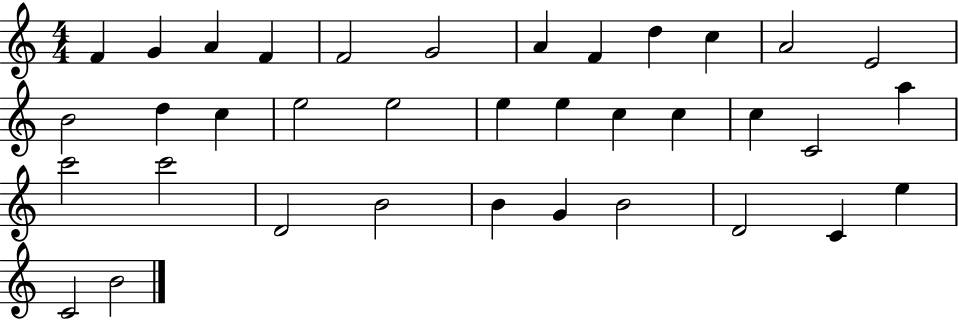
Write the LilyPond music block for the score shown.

{
  \clef treble
  \numericTimeSignature
  \time 4/4
  \key c \major
  f'4 g'4 a'4 f'4 | f'2 g'2 | a'4 f'4 d''4 c''4 | a'2 e'2 | \break b'2 d''4 c''4 | e''2 e''2 | e''4 e''4 c''4 c''4 | c''4 c'2 a''4 | \break c'''2 c'''2 | d'2 b'2 | b'4 g'4 b'2 | d'2 c'4 e''4 | \break c'2 b'2 | \bar "|."
}